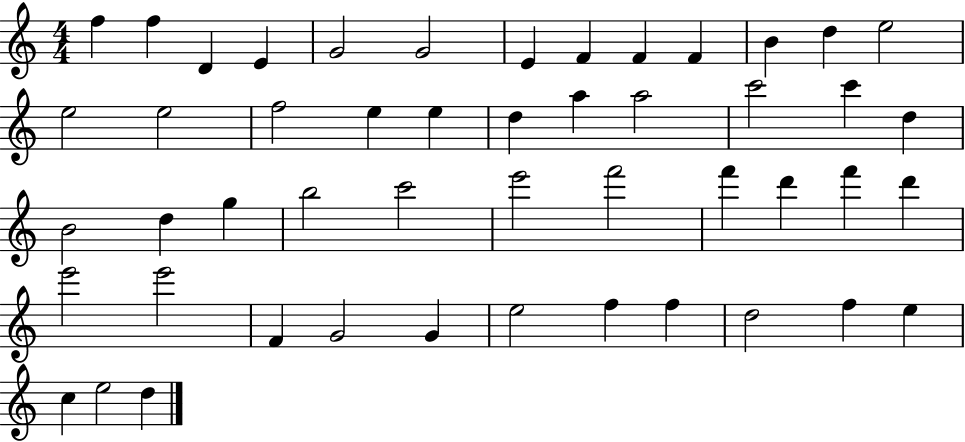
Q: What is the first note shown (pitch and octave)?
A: F5